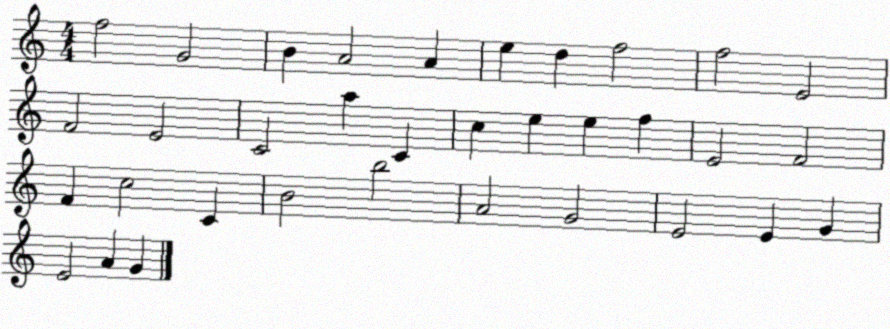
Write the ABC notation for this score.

X:1
T:
M:4/4
L:1/8
K:C
f4 G4 | B2 A4 A2 | e2 d2 f4 | f4 E4 |
F4 E4 | C4 a2 C2 | c2 e2 e2 f2 | E4 F4 |
F2 c4 C2 | B4 b4 | A4 G4 | E4 E2 G2 |
E4 A2 G2 |]